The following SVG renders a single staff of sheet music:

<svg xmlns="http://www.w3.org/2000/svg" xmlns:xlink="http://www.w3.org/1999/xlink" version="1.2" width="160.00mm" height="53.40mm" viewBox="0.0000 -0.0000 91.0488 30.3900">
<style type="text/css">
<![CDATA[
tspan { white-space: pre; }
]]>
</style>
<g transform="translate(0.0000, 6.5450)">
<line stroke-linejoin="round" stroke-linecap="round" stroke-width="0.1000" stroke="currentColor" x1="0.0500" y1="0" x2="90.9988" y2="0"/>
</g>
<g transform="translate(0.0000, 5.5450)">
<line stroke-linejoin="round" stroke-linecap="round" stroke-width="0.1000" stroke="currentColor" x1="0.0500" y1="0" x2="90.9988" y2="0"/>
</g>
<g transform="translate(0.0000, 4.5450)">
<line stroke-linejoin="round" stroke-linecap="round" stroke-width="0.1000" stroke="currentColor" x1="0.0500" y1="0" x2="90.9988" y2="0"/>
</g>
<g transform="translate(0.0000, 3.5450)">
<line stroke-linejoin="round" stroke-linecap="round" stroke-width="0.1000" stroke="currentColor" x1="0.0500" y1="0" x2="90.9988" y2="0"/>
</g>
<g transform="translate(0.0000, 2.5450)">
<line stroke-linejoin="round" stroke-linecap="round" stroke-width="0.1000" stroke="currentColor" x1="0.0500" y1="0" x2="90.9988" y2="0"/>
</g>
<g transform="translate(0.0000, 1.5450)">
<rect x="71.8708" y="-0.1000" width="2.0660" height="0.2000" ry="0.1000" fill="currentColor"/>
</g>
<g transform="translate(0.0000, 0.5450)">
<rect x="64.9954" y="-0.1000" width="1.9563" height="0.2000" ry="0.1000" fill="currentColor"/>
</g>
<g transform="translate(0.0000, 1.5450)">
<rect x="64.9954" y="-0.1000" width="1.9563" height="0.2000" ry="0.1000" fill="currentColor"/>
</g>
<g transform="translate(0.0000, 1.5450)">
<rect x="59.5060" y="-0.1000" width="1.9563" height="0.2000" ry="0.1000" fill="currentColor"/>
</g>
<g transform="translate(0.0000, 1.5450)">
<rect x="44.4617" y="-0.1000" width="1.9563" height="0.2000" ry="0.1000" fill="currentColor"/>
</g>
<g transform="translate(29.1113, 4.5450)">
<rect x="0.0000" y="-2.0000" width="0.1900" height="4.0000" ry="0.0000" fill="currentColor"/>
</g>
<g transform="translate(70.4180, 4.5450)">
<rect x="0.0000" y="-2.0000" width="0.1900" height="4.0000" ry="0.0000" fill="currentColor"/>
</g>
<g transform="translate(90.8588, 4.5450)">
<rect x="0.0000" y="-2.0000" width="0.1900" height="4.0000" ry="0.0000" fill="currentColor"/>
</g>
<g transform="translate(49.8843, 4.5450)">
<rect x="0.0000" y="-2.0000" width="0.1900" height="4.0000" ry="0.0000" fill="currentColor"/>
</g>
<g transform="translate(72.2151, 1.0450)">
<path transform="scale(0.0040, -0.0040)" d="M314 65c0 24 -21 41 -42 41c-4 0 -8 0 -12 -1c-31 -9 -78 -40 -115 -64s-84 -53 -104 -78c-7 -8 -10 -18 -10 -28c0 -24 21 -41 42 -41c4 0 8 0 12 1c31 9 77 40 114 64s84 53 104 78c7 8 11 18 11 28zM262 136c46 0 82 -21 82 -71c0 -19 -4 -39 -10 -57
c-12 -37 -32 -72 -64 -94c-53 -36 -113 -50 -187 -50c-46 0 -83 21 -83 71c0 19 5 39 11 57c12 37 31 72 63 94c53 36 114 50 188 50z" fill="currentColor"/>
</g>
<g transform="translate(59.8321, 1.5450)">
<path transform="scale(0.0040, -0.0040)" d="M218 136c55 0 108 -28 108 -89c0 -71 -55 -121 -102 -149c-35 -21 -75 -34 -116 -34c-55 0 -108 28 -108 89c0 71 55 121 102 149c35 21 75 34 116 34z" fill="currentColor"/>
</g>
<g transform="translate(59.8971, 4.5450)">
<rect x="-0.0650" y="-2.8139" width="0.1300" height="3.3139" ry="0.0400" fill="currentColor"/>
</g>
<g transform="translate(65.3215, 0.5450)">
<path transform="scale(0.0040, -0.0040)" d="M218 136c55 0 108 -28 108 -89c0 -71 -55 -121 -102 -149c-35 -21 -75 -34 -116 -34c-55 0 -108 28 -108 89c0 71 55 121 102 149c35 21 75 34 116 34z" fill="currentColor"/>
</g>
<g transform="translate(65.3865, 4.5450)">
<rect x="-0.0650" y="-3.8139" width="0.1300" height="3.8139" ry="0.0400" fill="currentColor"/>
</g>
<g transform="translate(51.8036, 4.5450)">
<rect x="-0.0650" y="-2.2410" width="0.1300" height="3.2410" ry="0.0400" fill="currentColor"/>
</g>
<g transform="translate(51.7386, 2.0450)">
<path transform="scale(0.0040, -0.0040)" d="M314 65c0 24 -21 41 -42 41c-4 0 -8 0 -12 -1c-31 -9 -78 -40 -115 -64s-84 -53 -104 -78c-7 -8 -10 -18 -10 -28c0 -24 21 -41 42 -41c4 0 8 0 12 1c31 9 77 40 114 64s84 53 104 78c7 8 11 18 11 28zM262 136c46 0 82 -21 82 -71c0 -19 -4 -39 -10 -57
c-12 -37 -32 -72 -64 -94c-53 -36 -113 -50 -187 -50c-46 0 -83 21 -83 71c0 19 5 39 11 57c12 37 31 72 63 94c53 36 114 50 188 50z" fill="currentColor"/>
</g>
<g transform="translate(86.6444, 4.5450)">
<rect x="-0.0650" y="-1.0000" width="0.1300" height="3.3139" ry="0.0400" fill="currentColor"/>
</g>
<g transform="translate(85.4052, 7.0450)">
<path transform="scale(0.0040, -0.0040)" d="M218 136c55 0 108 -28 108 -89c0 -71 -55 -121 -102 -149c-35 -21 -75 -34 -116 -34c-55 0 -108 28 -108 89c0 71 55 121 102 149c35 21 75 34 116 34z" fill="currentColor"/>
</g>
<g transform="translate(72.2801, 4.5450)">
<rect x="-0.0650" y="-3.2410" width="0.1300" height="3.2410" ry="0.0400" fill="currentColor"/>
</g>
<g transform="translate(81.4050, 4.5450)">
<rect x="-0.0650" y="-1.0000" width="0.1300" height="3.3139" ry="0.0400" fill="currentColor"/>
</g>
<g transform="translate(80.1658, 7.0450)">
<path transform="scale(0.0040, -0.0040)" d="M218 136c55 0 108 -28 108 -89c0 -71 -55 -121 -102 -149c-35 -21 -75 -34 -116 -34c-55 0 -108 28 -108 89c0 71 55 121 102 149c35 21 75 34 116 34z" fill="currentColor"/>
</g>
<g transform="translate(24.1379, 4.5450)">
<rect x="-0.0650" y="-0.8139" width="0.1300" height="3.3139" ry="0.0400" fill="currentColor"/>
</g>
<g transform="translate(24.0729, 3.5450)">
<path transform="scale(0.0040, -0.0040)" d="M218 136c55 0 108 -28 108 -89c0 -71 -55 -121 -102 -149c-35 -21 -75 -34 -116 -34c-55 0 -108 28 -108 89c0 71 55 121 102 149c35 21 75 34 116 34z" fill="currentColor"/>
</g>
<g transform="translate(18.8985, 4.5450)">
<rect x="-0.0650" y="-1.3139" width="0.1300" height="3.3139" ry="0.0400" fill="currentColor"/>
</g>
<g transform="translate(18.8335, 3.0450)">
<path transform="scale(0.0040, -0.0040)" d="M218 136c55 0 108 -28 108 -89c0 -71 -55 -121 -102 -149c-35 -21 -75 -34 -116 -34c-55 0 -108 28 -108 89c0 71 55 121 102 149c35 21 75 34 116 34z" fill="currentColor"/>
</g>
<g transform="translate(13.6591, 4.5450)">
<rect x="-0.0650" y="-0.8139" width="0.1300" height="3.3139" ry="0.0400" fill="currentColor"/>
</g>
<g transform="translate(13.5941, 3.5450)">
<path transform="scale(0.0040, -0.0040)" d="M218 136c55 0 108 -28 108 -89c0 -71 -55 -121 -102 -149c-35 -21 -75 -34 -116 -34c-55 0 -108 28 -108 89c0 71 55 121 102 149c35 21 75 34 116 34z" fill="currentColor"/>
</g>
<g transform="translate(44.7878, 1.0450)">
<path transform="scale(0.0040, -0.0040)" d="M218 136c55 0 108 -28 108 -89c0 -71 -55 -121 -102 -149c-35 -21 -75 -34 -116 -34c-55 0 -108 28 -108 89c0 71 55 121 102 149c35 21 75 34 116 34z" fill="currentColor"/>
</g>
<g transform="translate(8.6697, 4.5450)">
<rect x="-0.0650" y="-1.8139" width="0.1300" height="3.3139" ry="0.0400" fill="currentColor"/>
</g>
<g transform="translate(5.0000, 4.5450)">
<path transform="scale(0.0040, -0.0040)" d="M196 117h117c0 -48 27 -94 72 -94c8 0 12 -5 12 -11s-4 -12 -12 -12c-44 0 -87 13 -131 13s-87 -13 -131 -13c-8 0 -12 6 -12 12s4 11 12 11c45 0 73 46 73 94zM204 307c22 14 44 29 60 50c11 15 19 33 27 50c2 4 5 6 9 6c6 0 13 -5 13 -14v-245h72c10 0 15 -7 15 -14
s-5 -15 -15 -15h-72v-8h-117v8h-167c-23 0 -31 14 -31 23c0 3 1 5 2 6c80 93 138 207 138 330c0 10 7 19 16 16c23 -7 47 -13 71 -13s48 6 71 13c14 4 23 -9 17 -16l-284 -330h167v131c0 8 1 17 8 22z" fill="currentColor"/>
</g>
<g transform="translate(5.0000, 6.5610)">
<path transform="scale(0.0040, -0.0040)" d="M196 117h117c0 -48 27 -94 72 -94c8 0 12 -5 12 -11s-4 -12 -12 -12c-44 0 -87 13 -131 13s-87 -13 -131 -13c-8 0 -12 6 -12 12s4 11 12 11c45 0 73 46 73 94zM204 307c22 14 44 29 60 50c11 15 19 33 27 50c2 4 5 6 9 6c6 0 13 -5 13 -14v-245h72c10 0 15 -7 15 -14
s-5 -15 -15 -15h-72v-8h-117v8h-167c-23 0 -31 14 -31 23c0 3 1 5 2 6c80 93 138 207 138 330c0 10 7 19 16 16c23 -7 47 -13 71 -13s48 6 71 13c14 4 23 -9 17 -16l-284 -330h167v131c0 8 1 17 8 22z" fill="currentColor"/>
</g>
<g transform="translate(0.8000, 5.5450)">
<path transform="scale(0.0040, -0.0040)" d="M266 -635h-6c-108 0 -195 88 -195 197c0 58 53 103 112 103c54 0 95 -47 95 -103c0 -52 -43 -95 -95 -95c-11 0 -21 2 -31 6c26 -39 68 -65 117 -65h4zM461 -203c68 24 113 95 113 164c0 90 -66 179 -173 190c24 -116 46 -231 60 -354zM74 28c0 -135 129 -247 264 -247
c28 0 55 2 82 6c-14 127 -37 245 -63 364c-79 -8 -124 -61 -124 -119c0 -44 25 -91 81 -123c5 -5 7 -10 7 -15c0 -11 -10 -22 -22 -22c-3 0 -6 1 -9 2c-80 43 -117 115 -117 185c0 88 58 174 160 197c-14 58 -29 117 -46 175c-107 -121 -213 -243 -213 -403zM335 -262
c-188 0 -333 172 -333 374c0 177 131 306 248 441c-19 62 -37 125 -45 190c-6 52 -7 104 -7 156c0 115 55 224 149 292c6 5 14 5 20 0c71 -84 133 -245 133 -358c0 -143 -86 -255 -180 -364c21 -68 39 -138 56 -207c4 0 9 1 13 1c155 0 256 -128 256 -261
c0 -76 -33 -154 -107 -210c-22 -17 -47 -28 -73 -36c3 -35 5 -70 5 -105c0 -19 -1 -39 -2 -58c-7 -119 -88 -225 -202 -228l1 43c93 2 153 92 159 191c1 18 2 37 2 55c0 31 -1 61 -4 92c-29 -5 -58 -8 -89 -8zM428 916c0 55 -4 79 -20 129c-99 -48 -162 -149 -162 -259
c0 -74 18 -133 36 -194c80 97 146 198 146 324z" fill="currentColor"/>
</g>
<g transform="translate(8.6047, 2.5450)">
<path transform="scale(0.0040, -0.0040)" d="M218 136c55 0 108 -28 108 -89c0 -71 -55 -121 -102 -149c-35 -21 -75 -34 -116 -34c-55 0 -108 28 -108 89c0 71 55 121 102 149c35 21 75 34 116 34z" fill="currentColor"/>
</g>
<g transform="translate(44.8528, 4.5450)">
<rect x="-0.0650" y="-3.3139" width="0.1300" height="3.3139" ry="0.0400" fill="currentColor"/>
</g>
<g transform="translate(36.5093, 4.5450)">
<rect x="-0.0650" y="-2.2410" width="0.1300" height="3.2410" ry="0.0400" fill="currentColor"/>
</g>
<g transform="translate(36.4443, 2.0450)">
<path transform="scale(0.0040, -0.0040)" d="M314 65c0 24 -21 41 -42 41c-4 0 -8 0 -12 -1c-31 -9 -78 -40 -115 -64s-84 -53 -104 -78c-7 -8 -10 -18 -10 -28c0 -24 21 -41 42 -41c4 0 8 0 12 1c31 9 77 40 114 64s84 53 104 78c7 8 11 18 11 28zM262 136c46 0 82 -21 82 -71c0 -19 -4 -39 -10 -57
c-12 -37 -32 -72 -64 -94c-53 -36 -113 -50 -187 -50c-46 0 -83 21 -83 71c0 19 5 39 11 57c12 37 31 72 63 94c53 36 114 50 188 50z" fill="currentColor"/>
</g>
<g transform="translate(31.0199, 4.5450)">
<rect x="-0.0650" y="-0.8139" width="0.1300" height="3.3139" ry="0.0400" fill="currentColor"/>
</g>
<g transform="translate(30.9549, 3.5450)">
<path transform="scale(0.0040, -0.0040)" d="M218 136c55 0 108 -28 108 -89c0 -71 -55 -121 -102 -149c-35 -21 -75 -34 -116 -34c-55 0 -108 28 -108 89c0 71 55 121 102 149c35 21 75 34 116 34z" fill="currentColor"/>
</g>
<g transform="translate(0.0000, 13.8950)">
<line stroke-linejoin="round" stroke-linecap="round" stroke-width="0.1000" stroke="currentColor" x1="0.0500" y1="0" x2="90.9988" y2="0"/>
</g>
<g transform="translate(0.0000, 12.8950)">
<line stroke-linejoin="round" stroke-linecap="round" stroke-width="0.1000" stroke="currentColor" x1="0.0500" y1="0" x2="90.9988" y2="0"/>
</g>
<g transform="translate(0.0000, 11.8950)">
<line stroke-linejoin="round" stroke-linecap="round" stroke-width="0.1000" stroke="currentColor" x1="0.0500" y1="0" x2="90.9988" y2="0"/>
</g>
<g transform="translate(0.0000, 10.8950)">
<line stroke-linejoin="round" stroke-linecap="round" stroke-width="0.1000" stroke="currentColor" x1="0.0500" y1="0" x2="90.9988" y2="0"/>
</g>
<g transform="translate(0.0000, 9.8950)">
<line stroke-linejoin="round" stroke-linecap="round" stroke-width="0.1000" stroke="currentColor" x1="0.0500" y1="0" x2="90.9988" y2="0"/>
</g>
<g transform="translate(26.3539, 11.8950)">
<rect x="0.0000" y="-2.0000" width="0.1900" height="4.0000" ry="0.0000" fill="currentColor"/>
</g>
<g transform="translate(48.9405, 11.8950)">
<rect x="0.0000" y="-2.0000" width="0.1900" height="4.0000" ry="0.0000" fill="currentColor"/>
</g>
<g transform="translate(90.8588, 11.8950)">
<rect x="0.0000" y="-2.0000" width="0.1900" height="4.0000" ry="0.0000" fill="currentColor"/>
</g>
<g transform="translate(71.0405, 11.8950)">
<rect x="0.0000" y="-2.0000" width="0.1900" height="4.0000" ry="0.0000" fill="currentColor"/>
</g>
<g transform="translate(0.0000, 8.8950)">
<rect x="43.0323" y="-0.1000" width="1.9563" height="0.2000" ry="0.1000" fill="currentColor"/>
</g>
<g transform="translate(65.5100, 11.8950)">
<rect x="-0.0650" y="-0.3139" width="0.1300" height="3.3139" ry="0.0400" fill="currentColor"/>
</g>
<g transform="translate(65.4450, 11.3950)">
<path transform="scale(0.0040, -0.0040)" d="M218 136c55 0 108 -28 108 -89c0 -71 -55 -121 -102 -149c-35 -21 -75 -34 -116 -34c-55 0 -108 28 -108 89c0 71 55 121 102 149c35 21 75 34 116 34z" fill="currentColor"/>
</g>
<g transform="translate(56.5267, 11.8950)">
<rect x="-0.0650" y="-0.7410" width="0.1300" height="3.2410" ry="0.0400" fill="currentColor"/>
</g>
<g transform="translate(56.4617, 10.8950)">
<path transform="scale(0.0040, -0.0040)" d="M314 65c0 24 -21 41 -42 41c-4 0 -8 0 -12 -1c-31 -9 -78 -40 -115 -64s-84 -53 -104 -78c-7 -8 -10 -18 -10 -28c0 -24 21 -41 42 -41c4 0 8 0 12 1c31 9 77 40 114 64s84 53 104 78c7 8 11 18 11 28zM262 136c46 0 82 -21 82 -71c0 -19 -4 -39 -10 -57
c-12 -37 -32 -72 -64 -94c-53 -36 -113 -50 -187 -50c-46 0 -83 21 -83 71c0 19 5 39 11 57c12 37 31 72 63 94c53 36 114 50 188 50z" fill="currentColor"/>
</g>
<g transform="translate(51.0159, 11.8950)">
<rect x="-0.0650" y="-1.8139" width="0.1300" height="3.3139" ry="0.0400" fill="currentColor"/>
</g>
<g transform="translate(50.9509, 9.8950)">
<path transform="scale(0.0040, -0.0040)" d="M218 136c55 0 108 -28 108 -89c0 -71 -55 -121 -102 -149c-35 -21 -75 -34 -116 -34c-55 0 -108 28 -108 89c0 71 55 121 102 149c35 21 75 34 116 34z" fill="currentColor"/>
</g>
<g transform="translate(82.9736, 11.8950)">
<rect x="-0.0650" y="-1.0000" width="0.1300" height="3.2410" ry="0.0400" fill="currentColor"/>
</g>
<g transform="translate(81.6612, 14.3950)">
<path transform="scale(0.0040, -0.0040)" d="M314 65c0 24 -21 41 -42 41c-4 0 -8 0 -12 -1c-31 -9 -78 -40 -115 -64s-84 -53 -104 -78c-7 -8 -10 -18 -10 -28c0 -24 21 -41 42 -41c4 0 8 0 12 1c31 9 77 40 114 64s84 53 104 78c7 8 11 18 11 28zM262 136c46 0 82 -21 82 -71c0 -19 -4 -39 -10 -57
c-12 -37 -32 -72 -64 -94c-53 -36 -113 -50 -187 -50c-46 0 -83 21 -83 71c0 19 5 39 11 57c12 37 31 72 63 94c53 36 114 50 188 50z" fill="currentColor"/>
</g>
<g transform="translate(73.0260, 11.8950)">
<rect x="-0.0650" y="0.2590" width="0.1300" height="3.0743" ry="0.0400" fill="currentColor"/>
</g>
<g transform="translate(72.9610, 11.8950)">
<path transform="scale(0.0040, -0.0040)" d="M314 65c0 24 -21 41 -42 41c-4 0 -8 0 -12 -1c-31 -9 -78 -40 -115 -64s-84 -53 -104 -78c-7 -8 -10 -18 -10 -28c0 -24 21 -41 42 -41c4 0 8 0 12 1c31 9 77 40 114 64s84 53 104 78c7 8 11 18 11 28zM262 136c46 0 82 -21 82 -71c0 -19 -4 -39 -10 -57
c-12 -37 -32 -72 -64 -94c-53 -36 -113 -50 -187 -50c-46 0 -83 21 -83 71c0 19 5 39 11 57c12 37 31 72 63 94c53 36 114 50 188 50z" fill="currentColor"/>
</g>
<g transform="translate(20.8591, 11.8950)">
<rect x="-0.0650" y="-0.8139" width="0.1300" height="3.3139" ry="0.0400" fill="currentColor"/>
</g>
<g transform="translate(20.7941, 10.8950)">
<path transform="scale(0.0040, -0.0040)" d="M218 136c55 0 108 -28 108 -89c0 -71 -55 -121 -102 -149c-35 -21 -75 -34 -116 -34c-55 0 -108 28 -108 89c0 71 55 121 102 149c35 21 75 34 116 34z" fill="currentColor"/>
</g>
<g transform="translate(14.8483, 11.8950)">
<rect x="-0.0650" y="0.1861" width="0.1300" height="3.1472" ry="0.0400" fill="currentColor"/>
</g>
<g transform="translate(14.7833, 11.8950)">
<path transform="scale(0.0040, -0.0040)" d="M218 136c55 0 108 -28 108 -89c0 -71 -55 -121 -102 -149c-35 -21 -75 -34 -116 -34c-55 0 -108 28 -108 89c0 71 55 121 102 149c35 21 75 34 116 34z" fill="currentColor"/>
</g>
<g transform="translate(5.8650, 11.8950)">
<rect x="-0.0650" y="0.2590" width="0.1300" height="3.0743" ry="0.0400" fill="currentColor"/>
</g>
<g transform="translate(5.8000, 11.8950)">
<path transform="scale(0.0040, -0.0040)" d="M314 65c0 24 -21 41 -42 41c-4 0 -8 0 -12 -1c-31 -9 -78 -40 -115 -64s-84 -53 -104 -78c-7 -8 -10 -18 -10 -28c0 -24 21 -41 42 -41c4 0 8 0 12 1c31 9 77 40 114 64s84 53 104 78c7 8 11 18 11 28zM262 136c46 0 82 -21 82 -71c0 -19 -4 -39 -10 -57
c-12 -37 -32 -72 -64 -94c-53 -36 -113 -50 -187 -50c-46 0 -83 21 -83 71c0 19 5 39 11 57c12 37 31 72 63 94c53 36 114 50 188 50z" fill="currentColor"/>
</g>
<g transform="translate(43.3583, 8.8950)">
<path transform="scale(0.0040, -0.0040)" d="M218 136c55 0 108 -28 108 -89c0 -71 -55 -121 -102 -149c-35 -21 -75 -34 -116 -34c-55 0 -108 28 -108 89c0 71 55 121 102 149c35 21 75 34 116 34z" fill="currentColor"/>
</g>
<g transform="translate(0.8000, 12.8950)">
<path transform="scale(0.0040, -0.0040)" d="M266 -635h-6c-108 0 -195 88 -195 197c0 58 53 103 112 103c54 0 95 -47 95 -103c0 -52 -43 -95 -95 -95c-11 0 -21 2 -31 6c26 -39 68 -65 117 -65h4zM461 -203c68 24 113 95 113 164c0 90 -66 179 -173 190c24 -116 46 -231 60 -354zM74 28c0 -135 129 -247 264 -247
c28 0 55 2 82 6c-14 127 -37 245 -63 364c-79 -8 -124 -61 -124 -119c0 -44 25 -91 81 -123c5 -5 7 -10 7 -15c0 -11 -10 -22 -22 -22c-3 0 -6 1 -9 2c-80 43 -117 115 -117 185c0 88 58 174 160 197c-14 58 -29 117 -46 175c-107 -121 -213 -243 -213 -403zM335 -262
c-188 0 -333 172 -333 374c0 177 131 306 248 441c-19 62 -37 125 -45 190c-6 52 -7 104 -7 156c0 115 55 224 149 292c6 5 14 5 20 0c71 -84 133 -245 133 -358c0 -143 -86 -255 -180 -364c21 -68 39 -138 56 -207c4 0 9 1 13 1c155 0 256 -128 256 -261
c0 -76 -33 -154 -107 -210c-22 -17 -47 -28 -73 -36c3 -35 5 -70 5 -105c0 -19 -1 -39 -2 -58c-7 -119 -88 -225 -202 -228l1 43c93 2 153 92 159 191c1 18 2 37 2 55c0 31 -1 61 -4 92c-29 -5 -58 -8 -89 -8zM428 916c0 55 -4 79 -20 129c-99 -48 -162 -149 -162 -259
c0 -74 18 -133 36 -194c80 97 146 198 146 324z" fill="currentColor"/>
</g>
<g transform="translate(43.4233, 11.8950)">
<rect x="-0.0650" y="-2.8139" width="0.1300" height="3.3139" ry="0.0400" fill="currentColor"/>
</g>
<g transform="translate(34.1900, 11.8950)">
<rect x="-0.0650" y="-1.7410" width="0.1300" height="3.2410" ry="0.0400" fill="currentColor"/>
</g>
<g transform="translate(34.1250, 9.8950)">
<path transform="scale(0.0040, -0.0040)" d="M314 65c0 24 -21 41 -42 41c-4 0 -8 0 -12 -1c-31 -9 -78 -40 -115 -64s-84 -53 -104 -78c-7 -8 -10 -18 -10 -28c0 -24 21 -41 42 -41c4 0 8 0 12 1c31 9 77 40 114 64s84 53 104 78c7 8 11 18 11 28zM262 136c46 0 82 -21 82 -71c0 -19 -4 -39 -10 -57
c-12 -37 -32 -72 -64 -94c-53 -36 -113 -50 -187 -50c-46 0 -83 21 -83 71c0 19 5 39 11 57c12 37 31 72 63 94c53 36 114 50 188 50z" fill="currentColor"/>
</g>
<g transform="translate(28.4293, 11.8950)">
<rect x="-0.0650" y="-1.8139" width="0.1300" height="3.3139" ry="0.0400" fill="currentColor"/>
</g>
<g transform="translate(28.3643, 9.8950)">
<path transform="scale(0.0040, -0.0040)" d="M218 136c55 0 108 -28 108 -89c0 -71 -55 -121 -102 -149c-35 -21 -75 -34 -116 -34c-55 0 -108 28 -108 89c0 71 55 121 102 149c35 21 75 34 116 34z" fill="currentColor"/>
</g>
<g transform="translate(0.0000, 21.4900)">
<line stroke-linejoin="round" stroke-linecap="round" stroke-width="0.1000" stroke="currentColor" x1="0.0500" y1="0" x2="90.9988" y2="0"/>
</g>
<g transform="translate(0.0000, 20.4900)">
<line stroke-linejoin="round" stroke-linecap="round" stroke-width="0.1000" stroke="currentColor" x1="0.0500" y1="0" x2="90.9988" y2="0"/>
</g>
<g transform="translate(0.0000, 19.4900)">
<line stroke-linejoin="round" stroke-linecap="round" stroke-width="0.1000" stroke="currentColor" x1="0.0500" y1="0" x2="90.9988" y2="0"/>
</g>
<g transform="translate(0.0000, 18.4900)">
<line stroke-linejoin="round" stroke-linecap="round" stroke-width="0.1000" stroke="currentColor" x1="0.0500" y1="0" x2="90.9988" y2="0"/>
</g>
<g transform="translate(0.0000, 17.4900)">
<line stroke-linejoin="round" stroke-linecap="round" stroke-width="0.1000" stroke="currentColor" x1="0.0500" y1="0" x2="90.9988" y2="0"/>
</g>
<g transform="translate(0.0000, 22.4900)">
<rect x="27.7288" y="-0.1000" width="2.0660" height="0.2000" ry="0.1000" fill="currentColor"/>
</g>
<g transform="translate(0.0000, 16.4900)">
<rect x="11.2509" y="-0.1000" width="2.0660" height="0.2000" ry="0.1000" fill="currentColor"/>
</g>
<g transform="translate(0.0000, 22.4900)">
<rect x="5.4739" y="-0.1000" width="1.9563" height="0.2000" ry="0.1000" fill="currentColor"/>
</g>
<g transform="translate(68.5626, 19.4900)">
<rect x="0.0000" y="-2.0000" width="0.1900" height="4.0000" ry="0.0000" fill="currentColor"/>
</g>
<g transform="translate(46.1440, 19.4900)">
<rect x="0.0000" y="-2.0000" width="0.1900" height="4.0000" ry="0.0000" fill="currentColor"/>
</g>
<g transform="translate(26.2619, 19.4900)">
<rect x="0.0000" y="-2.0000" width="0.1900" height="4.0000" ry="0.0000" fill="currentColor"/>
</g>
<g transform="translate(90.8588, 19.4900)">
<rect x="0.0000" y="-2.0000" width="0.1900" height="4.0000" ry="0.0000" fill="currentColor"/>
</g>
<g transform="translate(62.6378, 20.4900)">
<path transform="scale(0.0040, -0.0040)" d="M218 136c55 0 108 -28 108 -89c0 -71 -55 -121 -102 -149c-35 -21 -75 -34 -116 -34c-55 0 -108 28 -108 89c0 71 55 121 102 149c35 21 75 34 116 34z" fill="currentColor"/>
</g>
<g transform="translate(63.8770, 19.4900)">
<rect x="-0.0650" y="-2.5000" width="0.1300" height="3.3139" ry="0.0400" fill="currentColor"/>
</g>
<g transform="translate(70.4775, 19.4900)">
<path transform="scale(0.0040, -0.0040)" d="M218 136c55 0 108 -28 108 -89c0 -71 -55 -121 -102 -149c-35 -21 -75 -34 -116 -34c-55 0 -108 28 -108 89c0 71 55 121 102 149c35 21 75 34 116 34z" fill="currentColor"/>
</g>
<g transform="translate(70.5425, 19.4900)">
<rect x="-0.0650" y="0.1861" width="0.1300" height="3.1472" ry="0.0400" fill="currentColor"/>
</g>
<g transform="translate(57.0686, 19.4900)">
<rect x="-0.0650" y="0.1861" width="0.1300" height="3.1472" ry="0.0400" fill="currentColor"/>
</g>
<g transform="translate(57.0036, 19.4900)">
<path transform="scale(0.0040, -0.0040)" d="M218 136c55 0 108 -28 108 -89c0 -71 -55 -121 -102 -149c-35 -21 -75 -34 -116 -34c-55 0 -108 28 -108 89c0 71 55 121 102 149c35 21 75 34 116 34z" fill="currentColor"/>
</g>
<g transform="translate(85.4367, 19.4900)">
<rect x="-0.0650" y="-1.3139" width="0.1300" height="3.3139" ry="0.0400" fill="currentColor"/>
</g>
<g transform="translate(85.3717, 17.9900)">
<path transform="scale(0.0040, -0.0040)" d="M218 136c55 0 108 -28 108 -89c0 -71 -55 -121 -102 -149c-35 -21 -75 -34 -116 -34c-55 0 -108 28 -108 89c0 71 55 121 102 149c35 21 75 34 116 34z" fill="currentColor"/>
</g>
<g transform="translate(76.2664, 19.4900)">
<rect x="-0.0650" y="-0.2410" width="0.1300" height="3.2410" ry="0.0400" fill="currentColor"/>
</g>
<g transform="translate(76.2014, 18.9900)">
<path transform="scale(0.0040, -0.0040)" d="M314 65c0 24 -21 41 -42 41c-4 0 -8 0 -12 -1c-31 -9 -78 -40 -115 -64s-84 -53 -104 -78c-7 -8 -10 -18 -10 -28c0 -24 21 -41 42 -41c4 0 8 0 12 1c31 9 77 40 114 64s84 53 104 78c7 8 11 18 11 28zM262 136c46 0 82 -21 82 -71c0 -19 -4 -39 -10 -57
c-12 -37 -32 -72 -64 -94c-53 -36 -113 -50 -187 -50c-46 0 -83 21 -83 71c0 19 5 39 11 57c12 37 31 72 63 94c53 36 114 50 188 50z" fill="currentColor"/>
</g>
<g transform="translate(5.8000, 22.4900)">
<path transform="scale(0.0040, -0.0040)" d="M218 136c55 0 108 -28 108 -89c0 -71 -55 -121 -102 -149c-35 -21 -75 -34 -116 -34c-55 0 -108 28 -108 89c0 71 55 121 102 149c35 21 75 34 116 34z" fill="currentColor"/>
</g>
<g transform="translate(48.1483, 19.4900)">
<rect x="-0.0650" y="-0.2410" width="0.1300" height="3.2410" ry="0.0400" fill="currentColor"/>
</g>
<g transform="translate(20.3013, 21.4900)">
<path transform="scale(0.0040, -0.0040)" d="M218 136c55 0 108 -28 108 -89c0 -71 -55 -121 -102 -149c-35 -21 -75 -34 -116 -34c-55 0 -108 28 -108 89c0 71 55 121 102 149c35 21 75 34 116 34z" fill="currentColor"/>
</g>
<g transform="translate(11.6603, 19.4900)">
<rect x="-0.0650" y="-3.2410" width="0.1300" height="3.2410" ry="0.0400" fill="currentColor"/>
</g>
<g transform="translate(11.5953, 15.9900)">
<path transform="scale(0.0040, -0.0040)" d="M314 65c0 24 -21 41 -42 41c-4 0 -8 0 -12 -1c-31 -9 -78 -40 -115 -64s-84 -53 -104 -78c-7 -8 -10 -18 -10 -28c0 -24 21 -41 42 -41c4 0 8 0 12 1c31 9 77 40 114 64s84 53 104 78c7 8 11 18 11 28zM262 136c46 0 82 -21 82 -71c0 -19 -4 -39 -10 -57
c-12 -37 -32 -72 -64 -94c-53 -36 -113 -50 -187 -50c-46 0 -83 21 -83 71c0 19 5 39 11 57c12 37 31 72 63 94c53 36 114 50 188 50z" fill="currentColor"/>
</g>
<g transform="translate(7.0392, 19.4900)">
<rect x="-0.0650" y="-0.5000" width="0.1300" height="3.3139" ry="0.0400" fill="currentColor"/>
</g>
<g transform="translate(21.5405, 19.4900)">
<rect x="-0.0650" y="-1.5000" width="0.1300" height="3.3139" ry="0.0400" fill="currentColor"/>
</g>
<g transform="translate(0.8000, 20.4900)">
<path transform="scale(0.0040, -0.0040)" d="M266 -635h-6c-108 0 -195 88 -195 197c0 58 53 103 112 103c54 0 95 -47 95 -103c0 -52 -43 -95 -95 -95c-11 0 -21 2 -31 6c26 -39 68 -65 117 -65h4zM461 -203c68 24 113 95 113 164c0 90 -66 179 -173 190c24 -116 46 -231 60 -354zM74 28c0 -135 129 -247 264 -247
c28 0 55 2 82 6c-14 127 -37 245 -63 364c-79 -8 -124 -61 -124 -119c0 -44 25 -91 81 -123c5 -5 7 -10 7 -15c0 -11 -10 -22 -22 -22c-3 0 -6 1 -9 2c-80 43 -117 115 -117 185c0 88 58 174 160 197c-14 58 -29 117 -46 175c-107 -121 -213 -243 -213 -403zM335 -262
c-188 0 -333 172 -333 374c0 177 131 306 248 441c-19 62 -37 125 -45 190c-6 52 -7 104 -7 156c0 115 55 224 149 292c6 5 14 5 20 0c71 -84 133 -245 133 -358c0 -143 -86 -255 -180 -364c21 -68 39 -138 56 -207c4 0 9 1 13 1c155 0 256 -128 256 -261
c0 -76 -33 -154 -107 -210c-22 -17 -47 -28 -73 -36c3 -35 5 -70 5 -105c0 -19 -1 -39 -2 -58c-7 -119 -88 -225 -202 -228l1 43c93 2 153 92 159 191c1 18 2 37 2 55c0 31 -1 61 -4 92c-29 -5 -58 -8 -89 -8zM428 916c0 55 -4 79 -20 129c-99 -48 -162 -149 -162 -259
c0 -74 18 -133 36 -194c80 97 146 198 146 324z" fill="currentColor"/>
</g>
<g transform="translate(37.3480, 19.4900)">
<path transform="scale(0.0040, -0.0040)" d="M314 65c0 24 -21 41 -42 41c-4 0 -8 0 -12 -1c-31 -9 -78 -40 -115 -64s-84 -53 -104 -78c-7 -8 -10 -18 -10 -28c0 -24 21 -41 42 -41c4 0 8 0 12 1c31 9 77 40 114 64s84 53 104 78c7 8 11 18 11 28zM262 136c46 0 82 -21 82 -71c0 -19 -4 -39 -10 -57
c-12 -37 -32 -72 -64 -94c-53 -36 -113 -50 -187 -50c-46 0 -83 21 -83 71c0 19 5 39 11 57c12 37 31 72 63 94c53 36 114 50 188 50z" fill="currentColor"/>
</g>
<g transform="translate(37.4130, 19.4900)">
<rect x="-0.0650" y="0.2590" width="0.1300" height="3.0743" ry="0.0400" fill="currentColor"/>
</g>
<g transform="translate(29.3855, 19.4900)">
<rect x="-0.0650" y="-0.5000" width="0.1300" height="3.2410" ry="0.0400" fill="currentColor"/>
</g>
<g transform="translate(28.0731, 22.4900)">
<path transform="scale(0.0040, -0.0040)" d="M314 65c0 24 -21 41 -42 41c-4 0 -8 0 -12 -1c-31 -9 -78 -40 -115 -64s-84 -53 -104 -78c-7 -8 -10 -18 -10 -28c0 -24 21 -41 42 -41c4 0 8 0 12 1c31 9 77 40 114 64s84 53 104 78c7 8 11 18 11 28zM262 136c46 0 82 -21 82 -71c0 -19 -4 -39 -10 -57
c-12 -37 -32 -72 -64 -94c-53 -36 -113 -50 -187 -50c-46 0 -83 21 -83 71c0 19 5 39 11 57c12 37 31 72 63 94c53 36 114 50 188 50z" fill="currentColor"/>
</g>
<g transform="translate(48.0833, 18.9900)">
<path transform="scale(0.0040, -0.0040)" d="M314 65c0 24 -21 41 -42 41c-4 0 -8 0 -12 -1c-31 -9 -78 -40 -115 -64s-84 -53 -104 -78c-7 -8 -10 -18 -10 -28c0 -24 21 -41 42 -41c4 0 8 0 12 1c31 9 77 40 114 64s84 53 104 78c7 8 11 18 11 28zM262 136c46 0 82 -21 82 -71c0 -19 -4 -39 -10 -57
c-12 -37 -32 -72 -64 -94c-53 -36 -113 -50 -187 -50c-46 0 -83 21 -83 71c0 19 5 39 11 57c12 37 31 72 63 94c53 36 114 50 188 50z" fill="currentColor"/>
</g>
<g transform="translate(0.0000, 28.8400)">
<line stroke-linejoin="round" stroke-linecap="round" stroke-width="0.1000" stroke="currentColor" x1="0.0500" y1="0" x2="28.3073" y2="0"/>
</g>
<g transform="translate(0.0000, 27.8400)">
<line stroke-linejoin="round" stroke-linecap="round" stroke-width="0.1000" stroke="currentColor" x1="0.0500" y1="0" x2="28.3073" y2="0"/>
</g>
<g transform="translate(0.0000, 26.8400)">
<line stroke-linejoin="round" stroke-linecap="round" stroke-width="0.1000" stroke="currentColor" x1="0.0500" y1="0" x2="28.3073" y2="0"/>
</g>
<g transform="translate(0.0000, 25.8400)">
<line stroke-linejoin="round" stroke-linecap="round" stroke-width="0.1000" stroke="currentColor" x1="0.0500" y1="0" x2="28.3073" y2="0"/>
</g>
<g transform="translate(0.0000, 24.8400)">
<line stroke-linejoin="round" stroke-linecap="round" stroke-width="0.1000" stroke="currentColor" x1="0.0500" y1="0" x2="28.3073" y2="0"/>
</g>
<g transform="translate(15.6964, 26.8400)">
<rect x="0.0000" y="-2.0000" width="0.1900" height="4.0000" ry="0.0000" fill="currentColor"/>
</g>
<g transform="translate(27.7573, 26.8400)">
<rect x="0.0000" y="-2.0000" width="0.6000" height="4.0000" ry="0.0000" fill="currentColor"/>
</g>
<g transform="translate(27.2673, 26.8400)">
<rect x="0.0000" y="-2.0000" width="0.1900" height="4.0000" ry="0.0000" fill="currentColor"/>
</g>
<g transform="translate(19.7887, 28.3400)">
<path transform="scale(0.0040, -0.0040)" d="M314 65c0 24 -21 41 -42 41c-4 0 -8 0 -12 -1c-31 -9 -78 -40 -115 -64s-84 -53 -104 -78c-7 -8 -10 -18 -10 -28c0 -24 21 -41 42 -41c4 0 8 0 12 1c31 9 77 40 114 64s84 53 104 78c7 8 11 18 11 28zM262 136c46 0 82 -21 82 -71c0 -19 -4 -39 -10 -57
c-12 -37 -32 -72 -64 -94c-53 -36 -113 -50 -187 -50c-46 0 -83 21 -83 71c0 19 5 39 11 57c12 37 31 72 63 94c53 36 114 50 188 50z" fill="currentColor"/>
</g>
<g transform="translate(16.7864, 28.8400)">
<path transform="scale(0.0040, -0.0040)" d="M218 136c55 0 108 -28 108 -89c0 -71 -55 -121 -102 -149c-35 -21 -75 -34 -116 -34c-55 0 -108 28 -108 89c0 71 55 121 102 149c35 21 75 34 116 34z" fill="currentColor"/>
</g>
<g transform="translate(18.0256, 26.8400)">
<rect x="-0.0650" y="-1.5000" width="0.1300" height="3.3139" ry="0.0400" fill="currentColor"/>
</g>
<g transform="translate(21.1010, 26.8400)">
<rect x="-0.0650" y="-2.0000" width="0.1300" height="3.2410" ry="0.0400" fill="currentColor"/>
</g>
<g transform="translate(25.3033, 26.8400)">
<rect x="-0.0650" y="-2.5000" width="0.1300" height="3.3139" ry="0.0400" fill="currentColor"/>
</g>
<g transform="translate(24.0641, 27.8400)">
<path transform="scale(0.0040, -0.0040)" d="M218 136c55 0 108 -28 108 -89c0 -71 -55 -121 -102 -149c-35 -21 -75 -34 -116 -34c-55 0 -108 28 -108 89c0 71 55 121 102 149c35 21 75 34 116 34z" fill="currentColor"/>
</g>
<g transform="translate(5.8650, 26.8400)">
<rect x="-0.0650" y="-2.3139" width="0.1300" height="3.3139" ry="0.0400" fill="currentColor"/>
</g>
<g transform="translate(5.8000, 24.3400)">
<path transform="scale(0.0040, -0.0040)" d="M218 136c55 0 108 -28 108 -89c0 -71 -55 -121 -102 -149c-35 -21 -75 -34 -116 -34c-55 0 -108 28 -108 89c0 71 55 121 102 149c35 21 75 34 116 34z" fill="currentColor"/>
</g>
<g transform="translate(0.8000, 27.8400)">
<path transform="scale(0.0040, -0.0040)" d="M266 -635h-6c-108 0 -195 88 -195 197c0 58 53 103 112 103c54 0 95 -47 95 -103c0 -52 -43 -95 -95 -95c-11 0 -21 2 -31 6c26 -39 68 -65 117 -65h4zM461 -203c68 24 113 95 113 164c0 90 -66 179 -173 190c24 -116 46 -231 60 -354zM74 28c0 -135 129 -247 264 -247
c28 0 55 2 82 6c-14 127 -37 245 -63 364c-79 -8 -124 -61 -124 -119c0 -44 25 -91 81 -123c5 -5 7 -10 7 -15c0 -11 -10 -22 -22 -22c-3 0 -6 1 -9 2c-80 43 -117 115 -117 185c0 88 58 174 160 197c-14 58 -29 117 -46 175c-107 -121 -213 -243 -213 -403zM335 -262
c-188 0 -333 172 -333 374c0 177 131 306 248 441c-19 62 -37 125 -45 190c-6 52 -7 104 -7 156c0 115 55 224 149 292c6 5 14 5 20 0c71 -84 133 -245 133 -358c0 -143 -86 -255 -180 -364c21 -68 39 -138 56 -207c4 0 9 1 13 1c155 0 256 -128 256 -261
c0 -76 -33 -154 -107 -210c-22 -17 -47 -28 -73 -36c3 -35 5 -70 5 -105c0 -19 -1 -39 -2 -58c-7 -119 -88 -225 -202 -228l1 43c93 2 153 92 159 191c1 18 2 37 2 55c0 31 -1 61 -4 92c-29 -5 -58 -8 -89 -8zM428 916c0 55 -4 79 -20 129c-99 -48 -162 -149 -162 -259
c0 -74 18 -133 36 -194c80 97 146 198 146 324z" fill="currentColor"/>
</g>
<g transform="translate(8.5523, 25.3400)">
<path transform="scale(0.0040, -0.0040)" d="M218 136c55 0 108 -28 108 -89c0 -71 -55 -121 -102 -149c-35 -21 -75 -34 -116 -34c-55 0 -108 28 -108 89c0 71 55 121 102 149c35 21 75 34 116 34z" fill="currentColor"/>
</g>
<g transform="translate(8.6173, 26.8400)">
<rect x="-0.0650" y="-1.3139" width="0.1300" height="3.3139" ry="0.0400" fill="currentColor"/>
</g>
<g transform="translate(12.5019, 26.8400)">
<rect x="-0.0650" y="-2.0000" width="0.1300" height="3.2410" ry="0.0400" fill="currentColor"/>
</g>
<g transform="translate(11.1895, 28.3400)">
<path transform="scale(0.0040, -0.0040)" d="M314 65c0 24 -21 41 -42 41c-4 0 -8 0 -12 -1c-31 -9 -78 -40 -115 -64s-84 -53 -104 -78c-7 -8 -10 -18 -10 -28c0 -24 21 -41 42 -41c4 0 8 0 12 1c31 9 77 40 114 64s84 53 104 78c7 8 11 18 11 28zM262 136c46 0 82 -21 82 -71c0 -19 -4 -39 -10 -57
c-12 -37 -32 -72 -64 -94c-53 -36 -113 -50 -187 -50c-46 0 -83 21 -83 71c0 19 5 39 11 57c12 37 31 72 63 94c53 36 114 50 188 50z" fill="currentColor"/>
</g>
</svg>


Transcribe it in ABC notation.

X:1
T:
M:4/4
L:1/8
K:C
f2 d2 e2 d2 | d2 g4 b2 | g4 a2 c'2 | b4 D2 D2 |
B4 B2 d2 | f2 f4 a2 | f2 d4 c2 | B4 D4 |
C2 b4 E2 | C4 B4 | c4 B2 G2 | B2 c4 e2 |
g2 e2 F4 | E2 F4 G2 |]